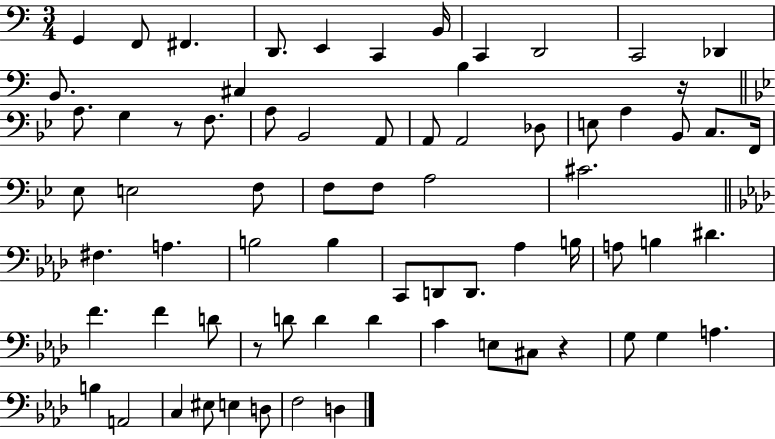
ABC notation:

X:1
T:
M:3/4
L:1/8
K:C clef=bass
G,,2 F,, ^F,,3 | D,,3/2 E,,2 C,,2 B,,/2 | C,,2 D,,4 | C,,4 _D,,2 |
B,,3/2 ^C,2 B,2 z/2 ||
K:Bb clef=bass
A,3/2 G,2 z F,3/2 | A, B,,4 A,, | A,, A,,4 _D, | =E, A,2 B,, C,3/2 F,,/2 |
E, =E,4 F, | F, F, A,4 | ^C6 ||
K:Fm clef=bass
^F,3 =A,3 | =B,4 =B,2 | C,, =D,, =D,,3/2 A,2 =B,/2 | =A, =B,2 ^D3 |
F3 F2 =D | z =D =D2 =D2 | C2 =E, ^C, z2 | G, G,2 =A,3 |
=B,2 =A,,4 | C,2 ^E, =E,2 =D, | F,4 =D,2 |]